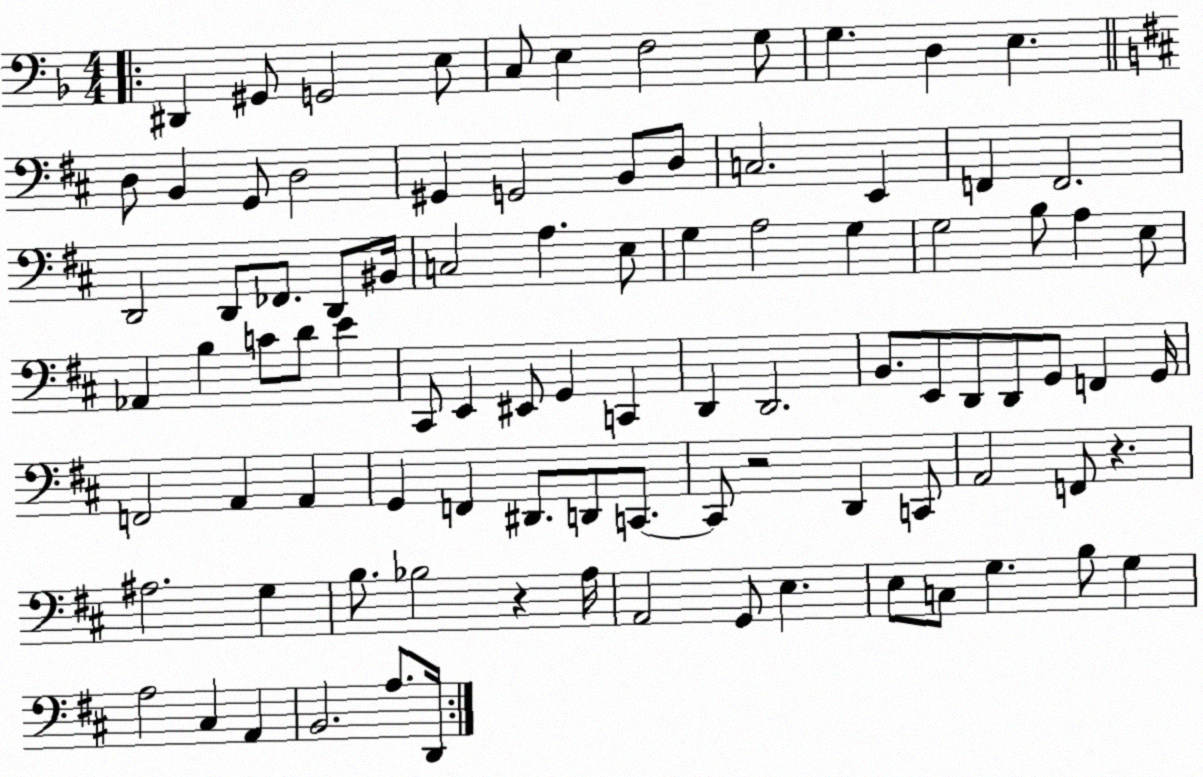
X:1
T:
M:4/4
L:1/8
K:F clef=bass
|: ^D,,2 ^G,, =G,,4 E, | C, E,2 F,4 G, | G,3 D,2 E,3 ||
K:Bm clef=bass
D, B,,2 G,, D,4 | ^G,,2 =G,,4 B,, D, | =C,6 E,,2 | =F,,2 =F,,6 |
D,,4 D,, _F,,3/2 D,, ^B,,/2 | =C,4 A,3 E, | G,2 A,4 G,2 | G,4 B, A,2 E, |
_A,,2 B,2 =C D E2 | C,, E,,2 ^E,, G,,2 =C,,2 | D,,2 D,,6 | B,,3/2 E,, D,, D,, G,, =F,,2 G,,/2 |
=F,,4 A,,2 A,,2 | G,,2 =F,,2 ^D,,3/2 =D,, =C,,3/2- | =C,, z4 D,,2 =C,, | A,,4 =F,, z3 |
^A,6 G,2 | B,3/2 _B,4 z2 A,/2 | A,,4 G,, E,3 | E, =C, G,3 B, G,2 |
A,4 C,2 A,,2 | B,,6 A,3/2 D,,/2 :|